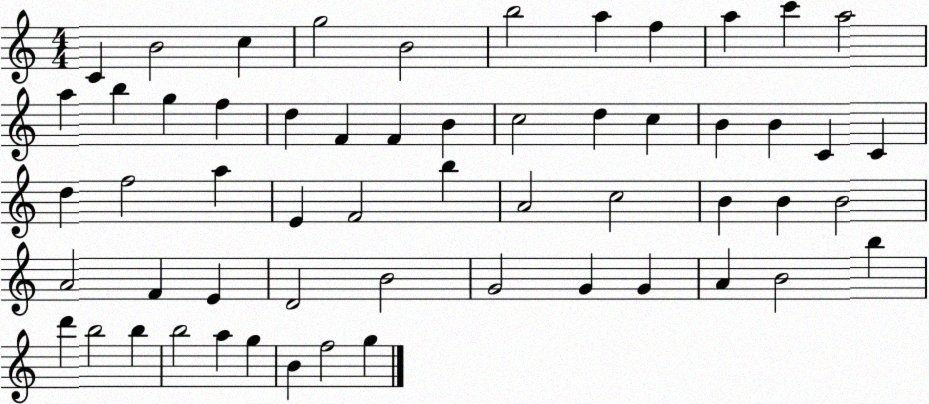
X:1
T:
M:4/4
L:1/8
K:C
C2 B4 c2 | g4 B4 | b4 a2 f2 | a2 c'2 a4 |
a2 b2 g2 f2 | d2 F2 F2 B2 | c4 d2 c2 | B2 B2 C2 C2 |
d2 f4 a2 | E2 F4 b2 | A4 c4 | B2 B2 B4 |
A4 F2 E2 | D4 B4 | G4 G2 G2 | A2 B4 b2 |
d'2 b4 b2 | b4 a2 g2 | B2 f4 g2 |]